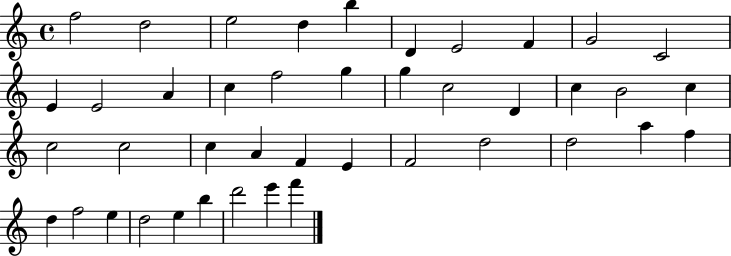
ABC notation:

X:1
T:
M:C
L:1/8
K:C
f4 d4 | e4 d2 b2 | D2 E4 F2 | G4 C4 |
E2 E4 A2 | c2 f4 g2 | g2 c4 D2 | c2 B4 c2 |
c4 c4 | c2 A2 F2 E2 | F4 d4 | d4 a2 f2 |
d2 f4 e2 | d4 e2 b2 | d'4 e'2 f'2 |]